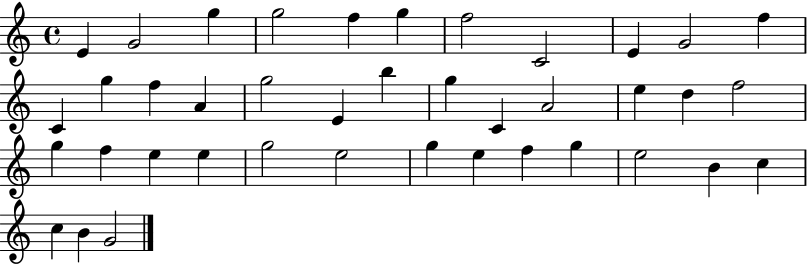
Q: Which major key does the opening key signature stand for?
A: C major